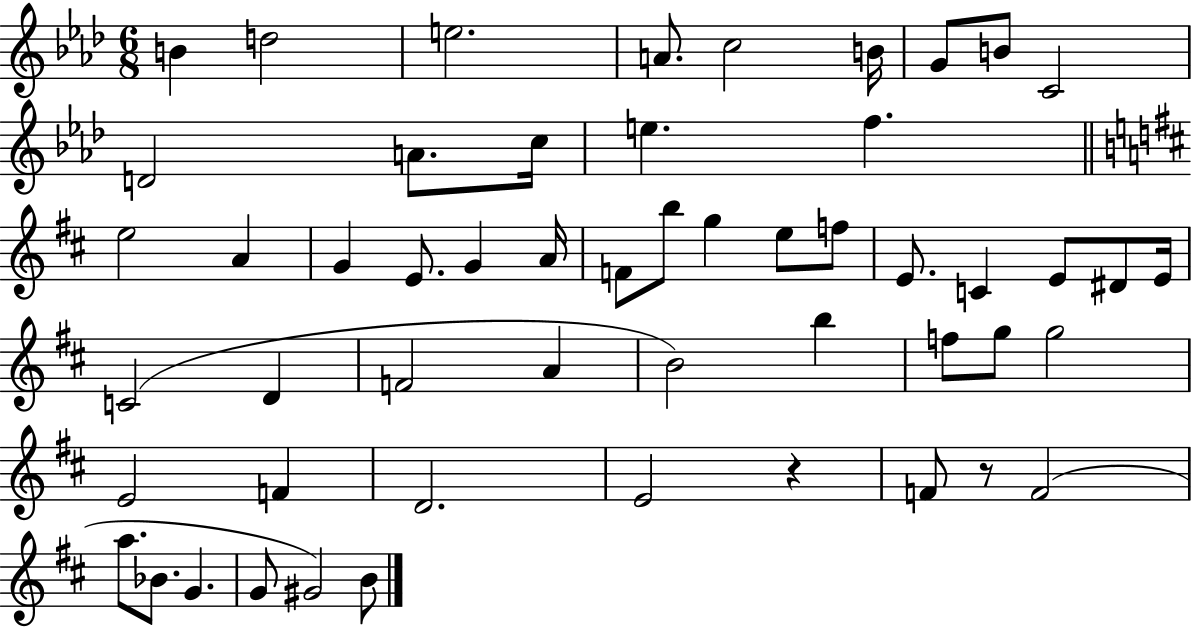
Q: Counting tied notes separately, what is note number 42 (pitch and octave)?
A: D4